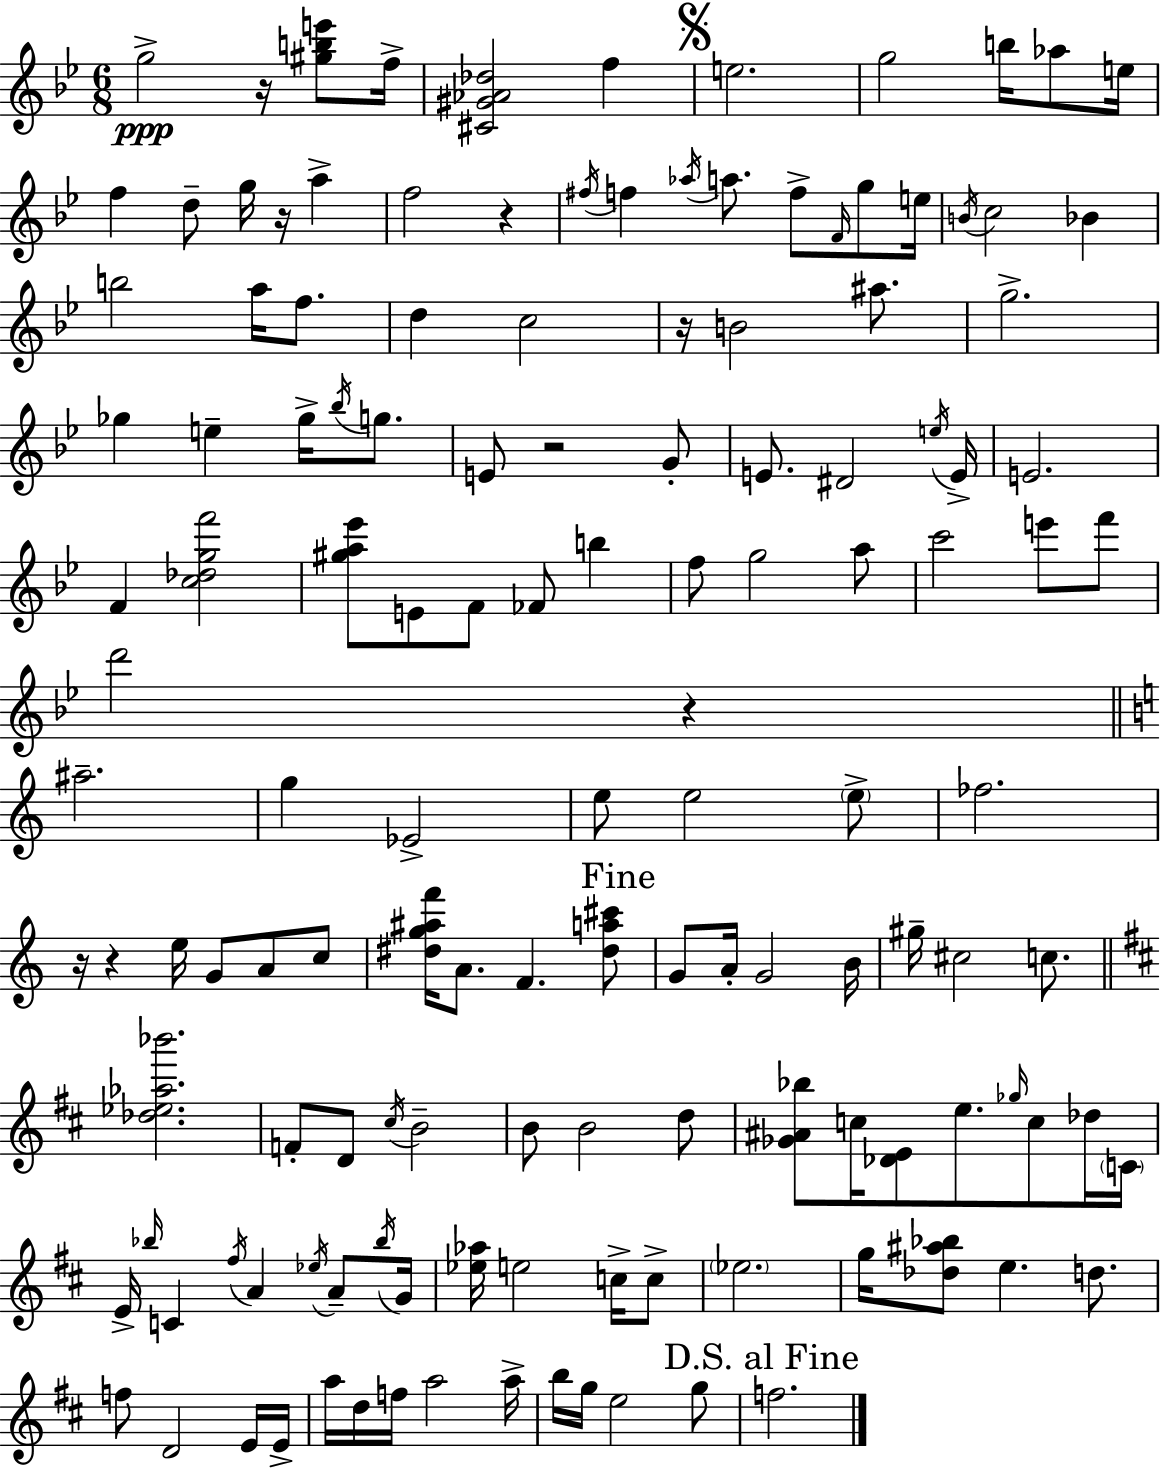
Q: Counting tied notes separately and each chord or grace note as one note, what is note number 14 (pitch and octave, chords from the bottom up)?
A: A5